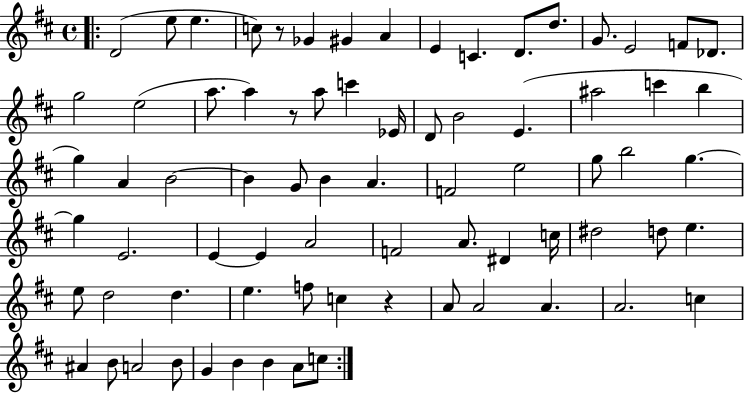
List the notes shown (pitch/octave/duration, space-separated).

D4/h E5/e E5/q. C5/e R/e Gb4/q G#4/q A4/q E4/q C4/q. D4/e. D5/e. G4/e. E4/h F4/e Db4/e. G5/h E5/h A5/e. A5/q R/e A5/e C6/q Eb4/s D4/e B4/h E4/q. A#5/h C6/q B5/q G5/q A4/q B4/h B4/q G4/e B4/q A4/q. F4/h E5/h G5/e B5/h G5/q. G5/q E4/h. E4/q E4/q A4/h F4/h A4/e. D#4/q C5/s D#5/h D5/e E5/q. E5/e D5/h D5/q. E5/q. F5/e C5/q R/q A4/e A4/h A4/q. A4/h. C5/q A#4/q B4/e A4/h B4/e G4/q B4/q B4/q A4/e C5/e